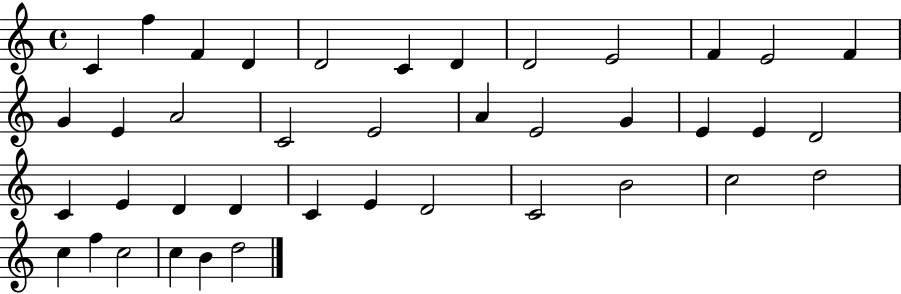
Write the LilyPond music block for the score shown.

{
  \clef treble
  \time 4/4
  \defaultTimeSignature
  \key c \major
  c'4 f''4 f'4 d'4 | d'2 c'4 d'4 | d'2 e'2 | f'4 e'2 f'4 | \break g'4 e'4 a'2 | c'2 e'2 | a'4 e'2 g'4 | e'4 e'4 d'2 | \break c'4 e'4 d'4 d'4 | c'4 e'4 d'2 | c'2 b'2 | c''2 d''2 | \break c''4 f''4 c''2 | c''4 b'4 d''2 | \bar "|."
}